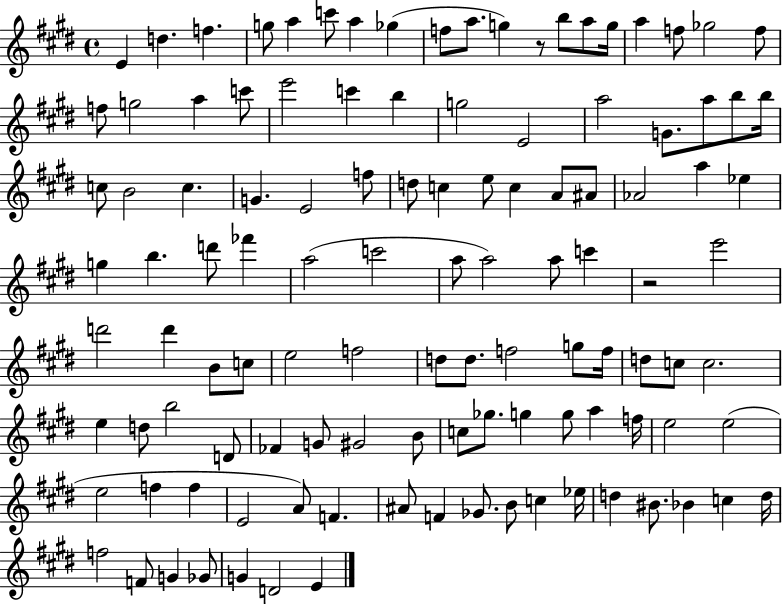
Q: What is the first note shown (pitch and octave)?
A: E4